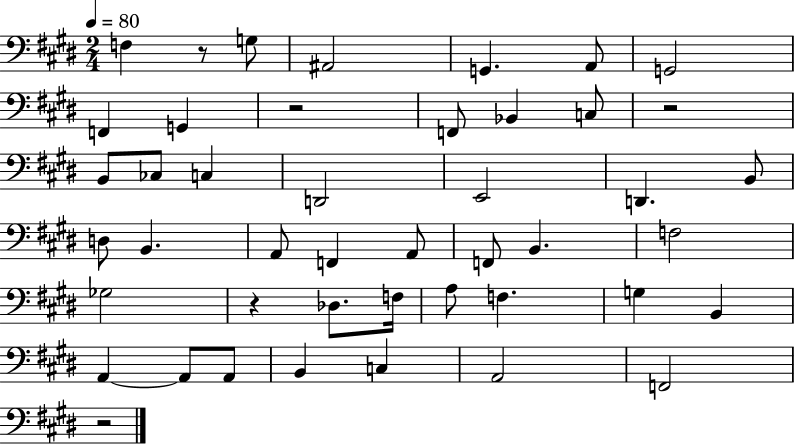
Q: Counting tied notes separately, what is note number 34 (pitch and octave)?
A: A2